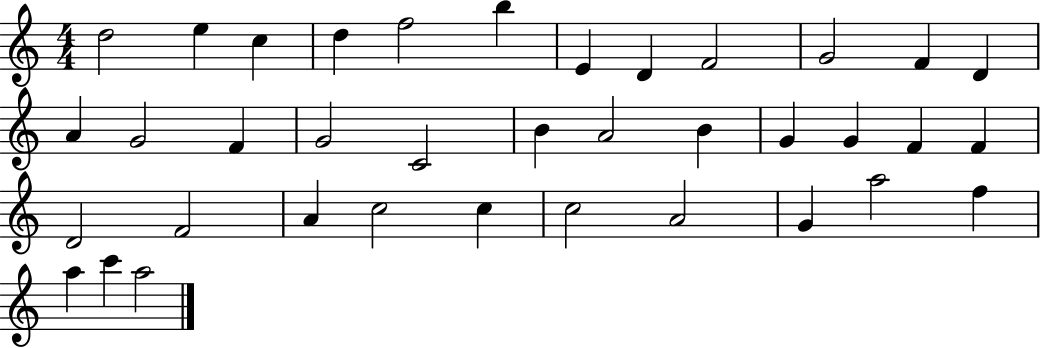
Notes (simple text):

D5/h E5/q C5/q D5/q F5/h B5/q E4/q D4/q F4/h G4/h F4/q D4/q A4/q G4/h F4/q G4/h C4/h B4/q A4/h B4/q G4/q G4/q F4/q F4/q D4/h F4/h A4/q C5/h C5/q C5/h A4/h G4/q A5/h F5/q A5/q C6/q A5/h